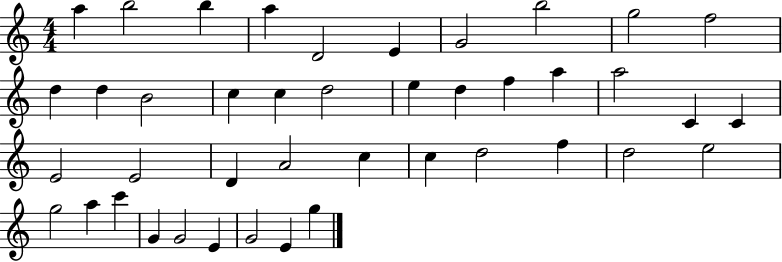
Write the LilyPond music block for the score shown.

{
  \clef treble
  \numericTimeSignature
  \time 4/4
  \key c \major
  a''4 b''2 b''4 | a''4 d'2 e'4 | g'2 b''2 | g''2 f''2 | \break d''4 d''4 b'2 | c''4 c''4 d''2 | e''4 d''4 f''4 a''4 | a''2 c'4 c'4 | \break e'2 e'2 | d'4 a'2 c''4 | c''4 d''2 f''4 | d''2 e''2 | \break g''2 a''4 c'''4 | g'4 g'2 e'4 | g'2 e'4 g''4 | \bar "|."
}